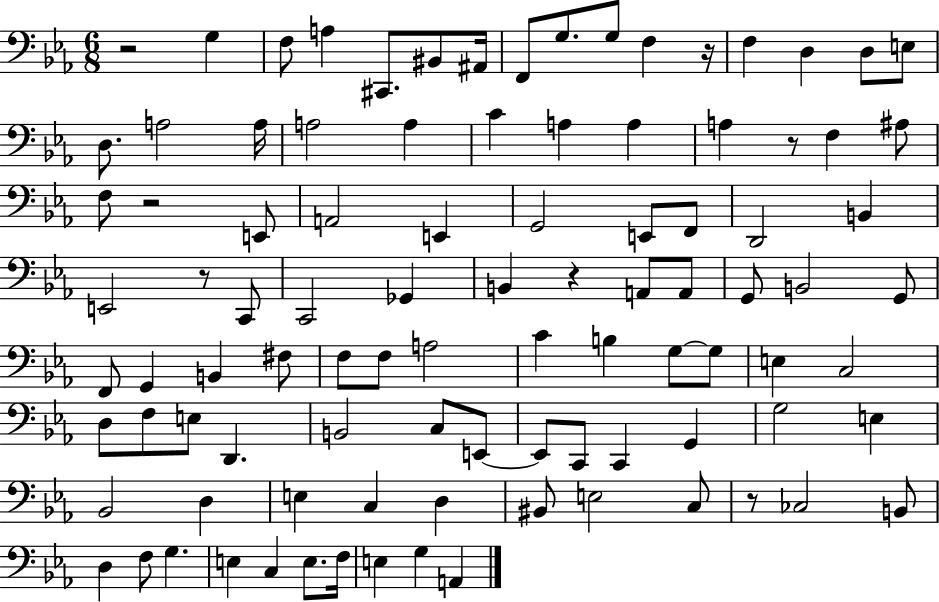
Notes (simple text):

R/h G3/q F3/e A3/q C#2/e. B#2/e A#2/s F2/e G3/e. G3/e F3/q R/s F3/q D3/q D3/e E3/e D3/e. A3/h A3/s A3/h A3/q C4/q A3/q A3/q A3/q R/e F3/q A#3/e F3/e R/h E2/e A2/h E2/q G2/h E2/e F2/e D2/h B2/q E2/h R/e C2/e C2/h Gb2/q B2/q R/q A2/e A2/e G2/e B2/h G2/e F2/e G2/q B2/q F#3/e F3/e F3/e A3/h C4/q B3/q G3/e G3/e E3/q C3/h D3/e F3/e E3/e D2/q. B2/h C3/e E2/e E2/e C2/e C2/q G2/q G3/h E3/q Bb2/h D3/q E3/q C3/q D3/q B#2/e E3/h C3/e R/e Cb3/h B2/e D3/q F3/e G3/q. E3/q C3/q E3/e. F3/s E3/q G3/q A2/q